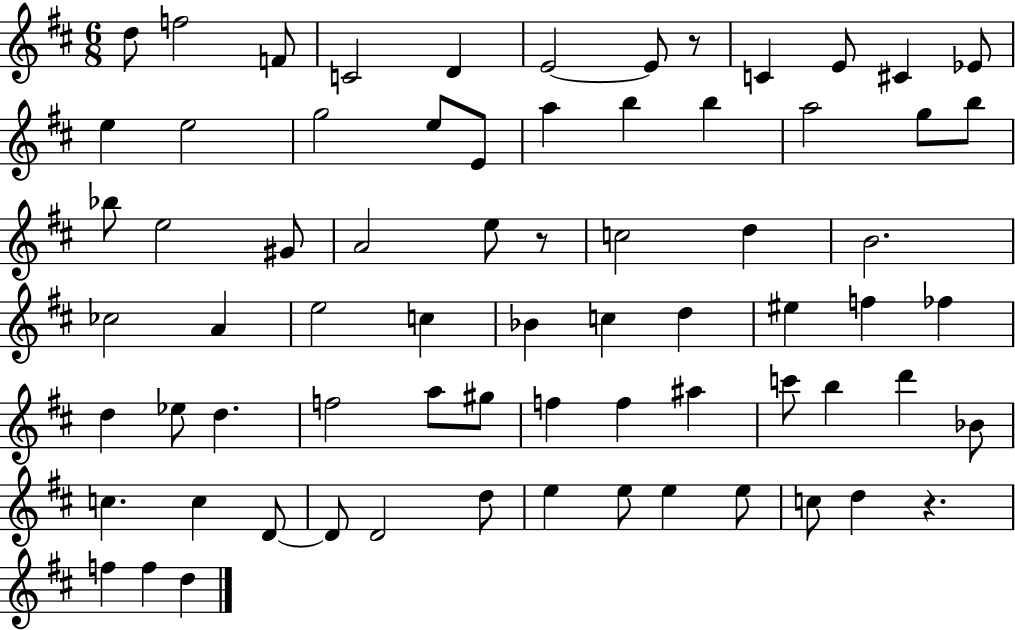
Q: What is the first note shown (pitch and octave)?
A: D5